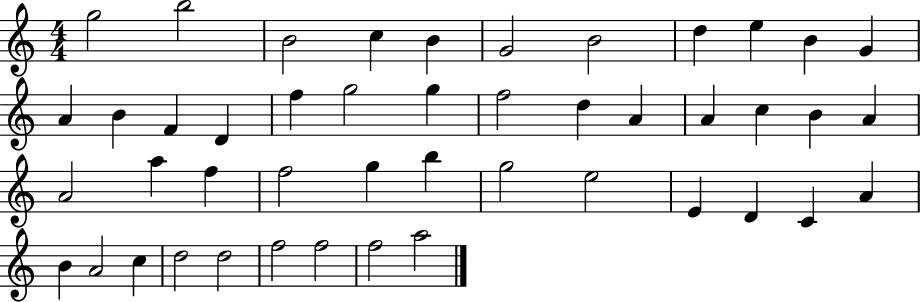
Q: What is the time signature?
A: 4/4